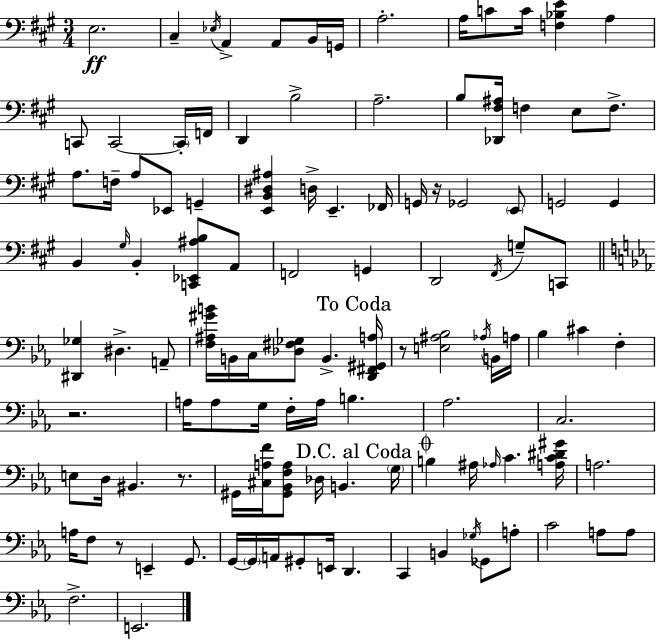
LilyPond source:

{
  \clef bass
  \numericTimeSignature
  \time 3/4
  \key a \major
  e2.\ff | cis4-- \acciaccatura { ees16 } a,4-> a,8 b,16 g,16 | a2.-. | a16 c'8 c'16 <f bes e'>4 a4 | \break c,8 c,2~ \parenthesize c,16-. f,16 | d,4 b2-> | a2.-- | b8 <des, fis ais>16 f4 e8 f8.-> | \break a8. f16-- a8 ees,8 g,4-- | <e, b, dis ais>4 d16-> e,4.-- fes,16 | g,16 r16 ges,2 \parenthesize e,8 | g,2 g,4 | \break b,4 \grace { gis16 } b,4-. <c, ees, ais b>8 a,8 | f,2 g,4 | d,2 \acciaccatura { fis,16 } g8-- c,8 | \bar "||" \break \key c \minor <dis, ges>4 dis4.-> a,8-- | <f ais gis' b'>16 b,16 c16 <des fis ges>8 b,4.-> <d, fis, gis, a>16 | \once \override Score.RehearsalMark.break-visibility = #begin-of-line-invisible \once \override Score.RehearsalMark.self-alignment-X = #RIGHT \mark "To Coda" r8 <e ais bes>2 \acciaccatura { aes16 } b,16 a16 | bes4 cis'4 f4-. | \break r2. | a16 a8 g16 f16-. a16 b4. | aes2. | c2. | \break e8 d16 bis,4. r8. | gis,16 <cis a f'>16 <gis, bes, f a>8 des16 b,4. \parenthesize g16 | \once \override Score.RehearsalMark.break-visibility = #begin-of-line-invisible \once \override Score.RehearsalMark.self-alignment-X = #RIGHT \mark "D.C. al Coda" <>^\markup { \musicglyph "scripts.coda" } b4 ais16 \grace { aes16 } c'4. <a c' dis' gis'>16 | a2. | \break a16 f8 r8 e,4-- g,8. | g,16~ \parenthesize g,16 a,16 gis,8-. e,16 d,4. | c,4 b,4 \acciaccatura { ges16 } ges,8 a8-. | c'2 a8 a8 | \break f2.-> | e,2. | \bar "|."
}